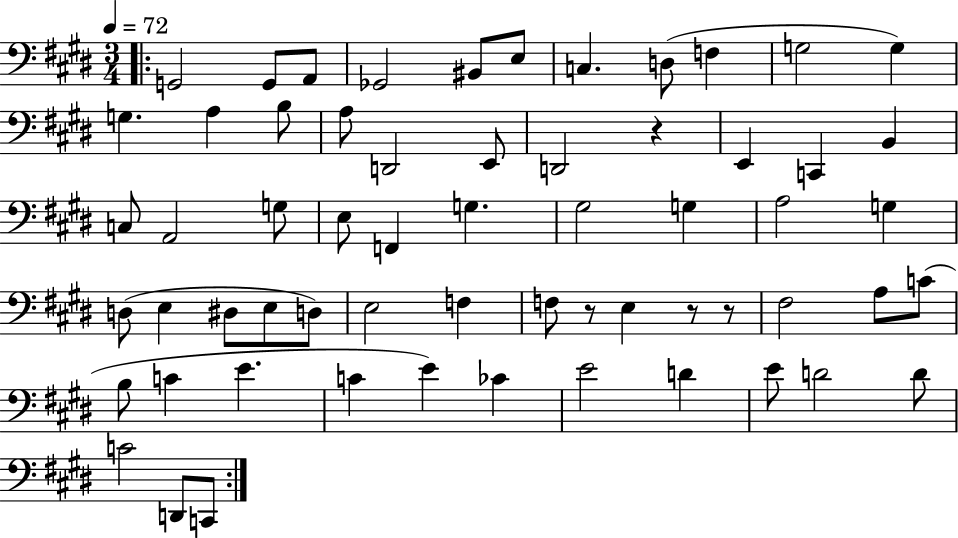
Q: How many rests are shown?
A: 4